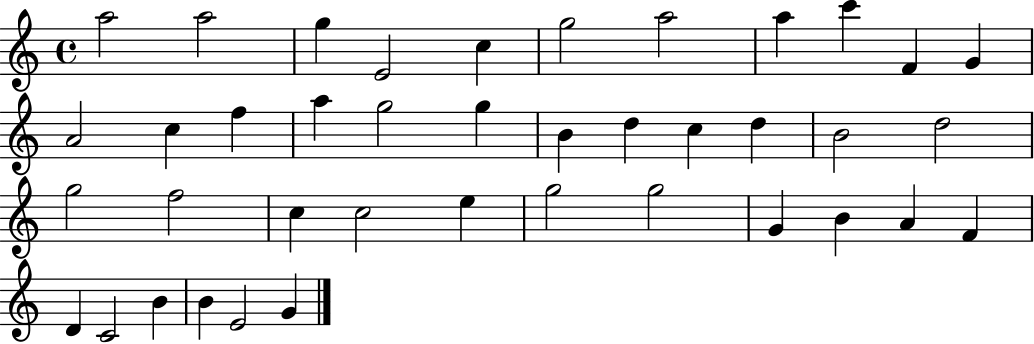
A5/h A5/h G5/q E4/h C5/q G5/h A5/h A5/q C6/q F4/q G4/q A4/h C5/q F5/q A5/q G5/h G5/q B4/q D5/q C5/q D5/q B4/h D5/h G5/h F5/h C5/q C5/h E5/q G5/h G5/h G4/q B4/q A4/q F4/q D4/q C4/h B4/q B4/q E4/h G4/q